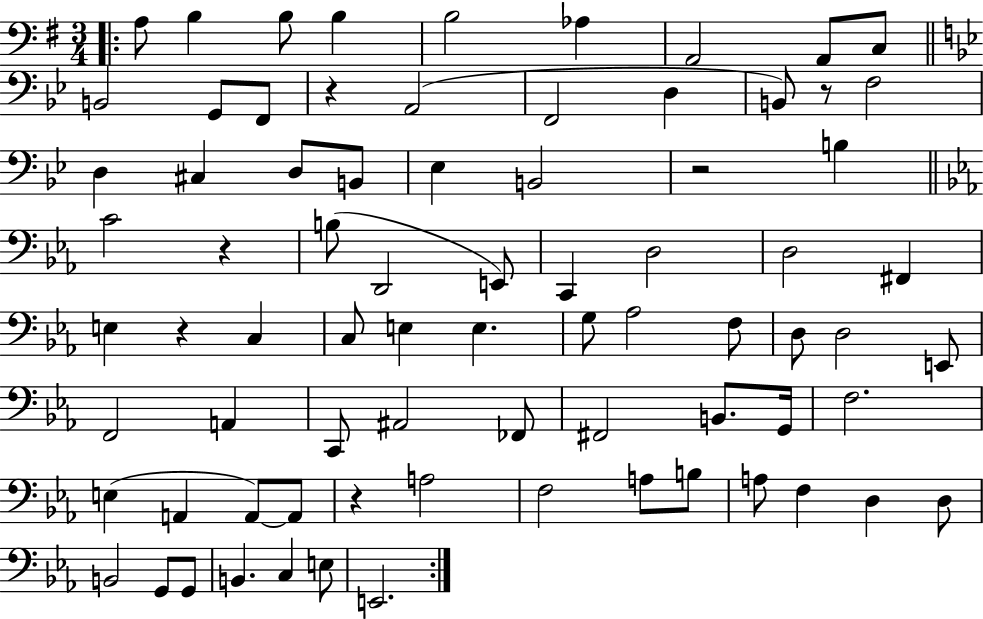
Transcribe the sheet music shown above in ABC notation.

X:1
T:
M:3/4
L:1/8
K:G clef=bass
|: A, B,2 B, B,2 | B,4 _A,2 | A,,4 A,, C, ||
K:Bb clef=bass
=B,,4 G,, F,, | z2 (A,,4 | F,,4 D,2 | =B,,) z F,4 |
D,2 ^C,2 D, =B,, | E,2 =B,,4 | z4 =B,2 ||
K:Eb clef=bass
C4 z2 | (=B, D,,4 =E,,) | C,,2 D,4 | D,4 ^F,,2 |
=E,2 z2 C,2 | C, =E,2 =E,3 | G, A,4 F, | D, D,4 =E,, |
F,,4 =A,,2 | C,, ^A,,4 _F,, | ^F,,4 =B,,3/2 G,,/2 | F,6 |
(=E,2 =A,,2 =A,,-) =A,, | z2 =A,4 | F,4 =A, =B, | =A, F,2 D,2 D, |
=B,,4 G,, G,, | =B,,3 C,2 =E, | =E,,6 :|